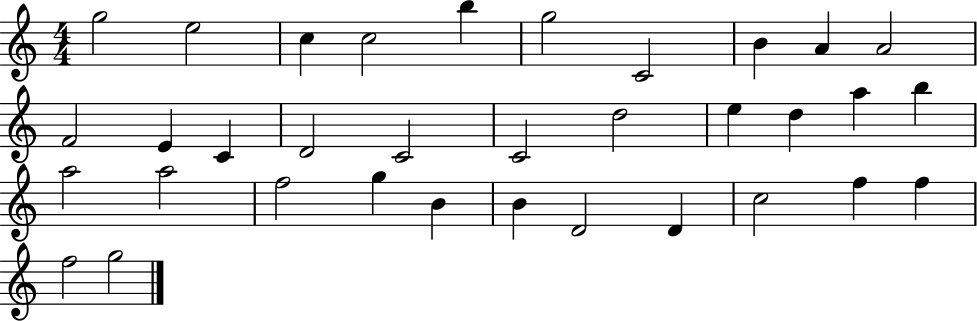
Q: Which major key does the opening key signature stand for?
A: C major